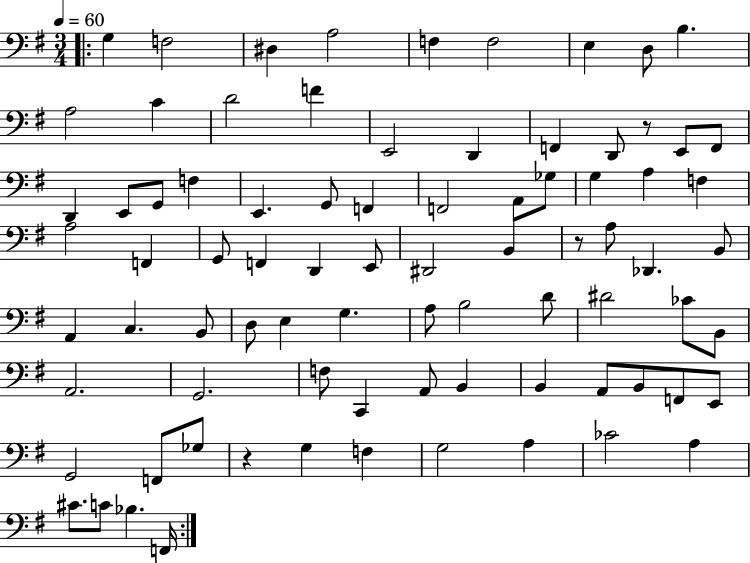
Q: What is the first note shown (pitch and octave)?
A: G3